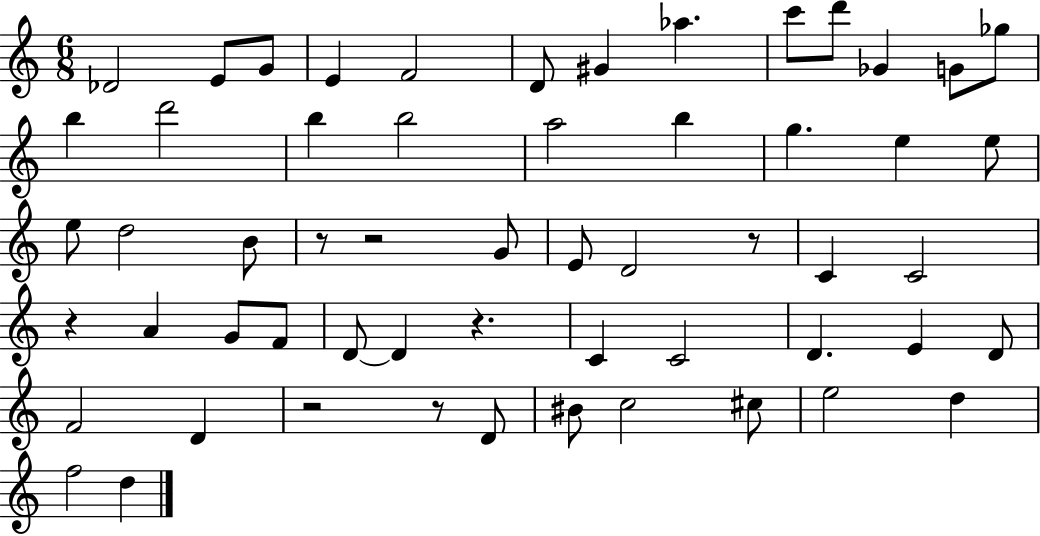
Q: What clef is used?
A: treble